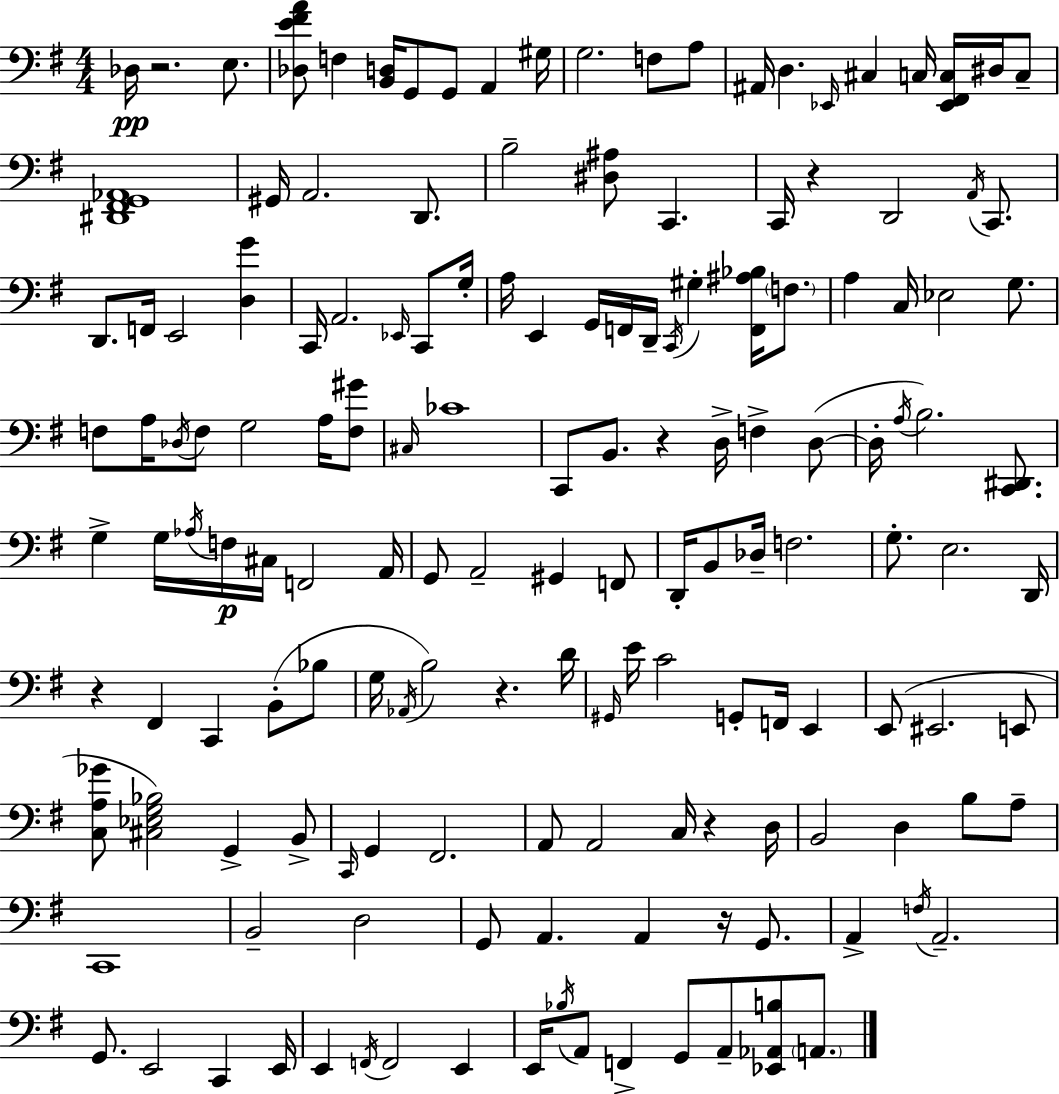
Db3/s R/h. E3/e. [Db3,E4,F#4,A4]/e F3/q [B2,D3]/s G2/e G2/e A2/q G#3/s G3/h. F3/e A3/e A#2/s D3/q. {Eb2/s} C#3/q C3/s [Eb2,F#2,C3]/s D#3/s C3/e [D#2,F#2,G2,Ab2]/w G#2/s A2/h. D2/e. B3/h [D#3,A#3]/e C2/q. C2/s R/q D2/h {A2/s} C2/e. D2/e. F2/s E2/h [D3,G4]/q C2/s A2/h. {Eb2/s} C2/e G3/s A3/s E2/q G2/s F2/s D2/s {C2/s} G#3/q [F2,A#3,Bb3]/s F3/e. A3/q C3/s Eb3/h G3/e. F3/e A3/s {Db3/s} F3/e G3/h A3/s [F3,G#4]/e {C#3/s} Cb4/w C2/e B2/e. R/q D3/s F3/q D3/e D3/s {A3/s} B3/h. [C2,D#2]/e. G3/q G3/s {Ab3/s} F3/s C#3/s F2/h A2/s G2/e A2/h G#2/q F2/e D2/s B2/e Db3/s F3/h. G3/e. E3/h. D2/s R/q F#2/q C2/q B2/e Bb3/e G3/s {Ab2/s} B3/h R/q. D4/s {G#2/s} E4/s C4/h G2/e F2/s E2/q E2/e E#2/h. E2/e [C3,A3,Gb4]/e [C#3,Eb3,G3,Bb3]/h G2/q B2/e {C2/s} G2/q F#2/h. A2/e A2/h C3/s R/q D3/s B2/h D3/q B3/e A3/e C2/w B2/h D3/h G2/e A2/q. A2/q R/s G2/e. A2/q {F3/s} A2/h. G2/e. E2/h C2/q E2/s E2/q {F2/s} F2/h E2/q E2/s {Bb3/s} A2/e F2/q G2/e A2/e [Eb2,Ab2,B3]/e A2/e.